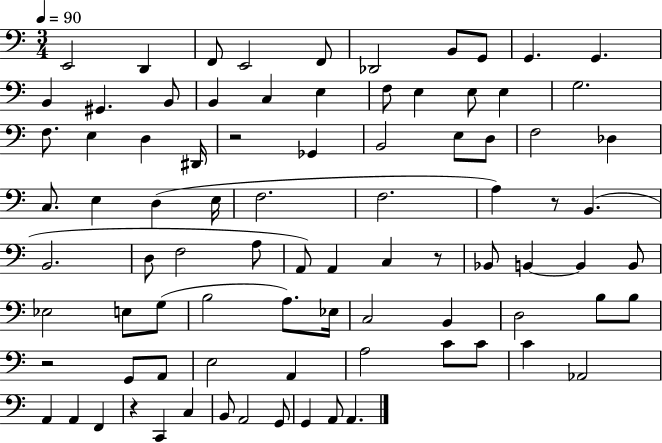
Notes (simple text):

E2/h D2/q F2/e E2/h F2/e Db2/h B2/e G2/e G2/q. G2/q. B2/q G#2/q. B2/e B2/q C3/q E3/q F3/e E3/q E3/e E3/q G3/h. F3/e. E3/q D3/q D#2/s R/h Gb2/q B2/h E3/e D3/e F3/h Db3/q C3/e. E3/q D3/q E3/s F3/h. F3/h. A3/q R/e B2/q. B2/h. D3/e F3/h A3/e A2/e A2/q C3/q R/e Bb2/e B2/q B2/q B2/e Eb3/h E3/e G3/e B3/h A3/e. Eb3/s C3/h B2/q D3/h B3/e B3/e R/h G2/e A2/e E3/h A2/q A3/h C4/e C4/e C4/q Ab2/h A2/q A2/q F2/q R/q C2/q C3/q B2/e A2/h G2/e G2/q A2/e A2/q.